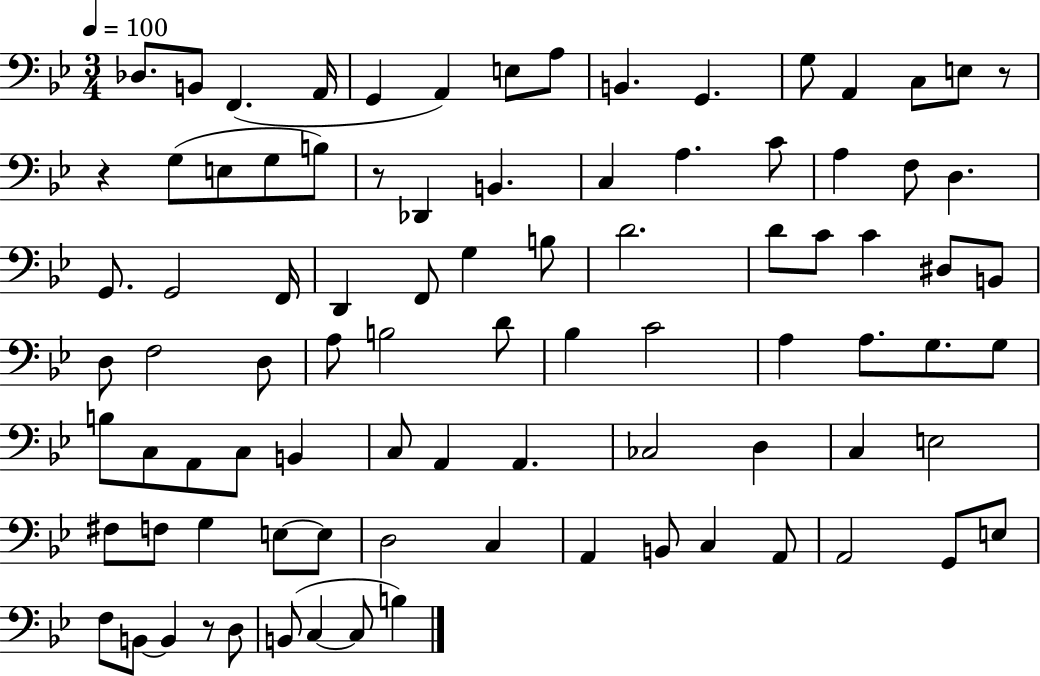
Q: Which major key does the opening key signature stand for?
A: Bb major